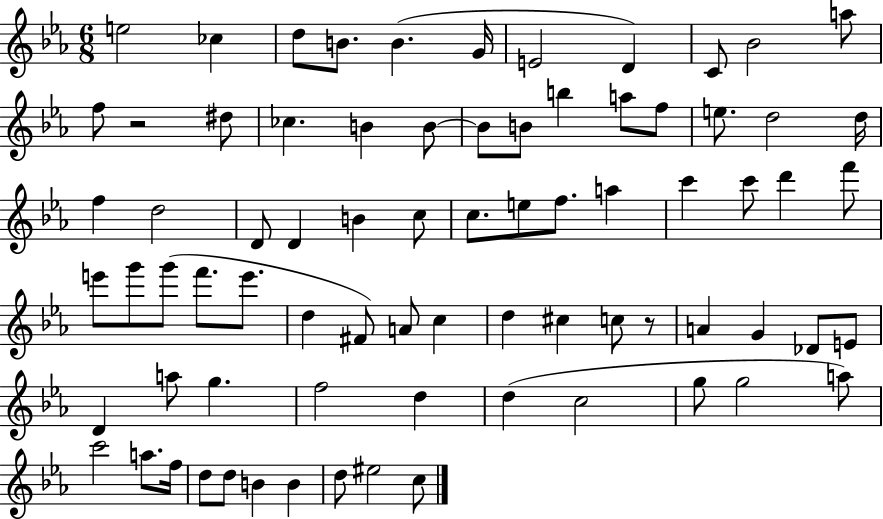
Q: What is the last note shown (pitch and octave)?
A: C5